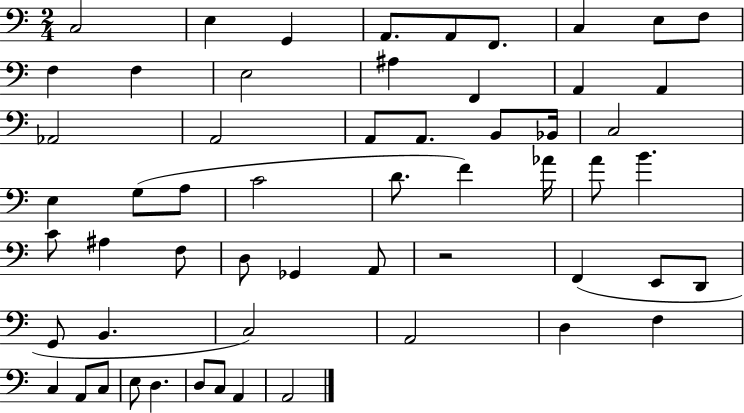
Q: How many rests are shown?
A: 1